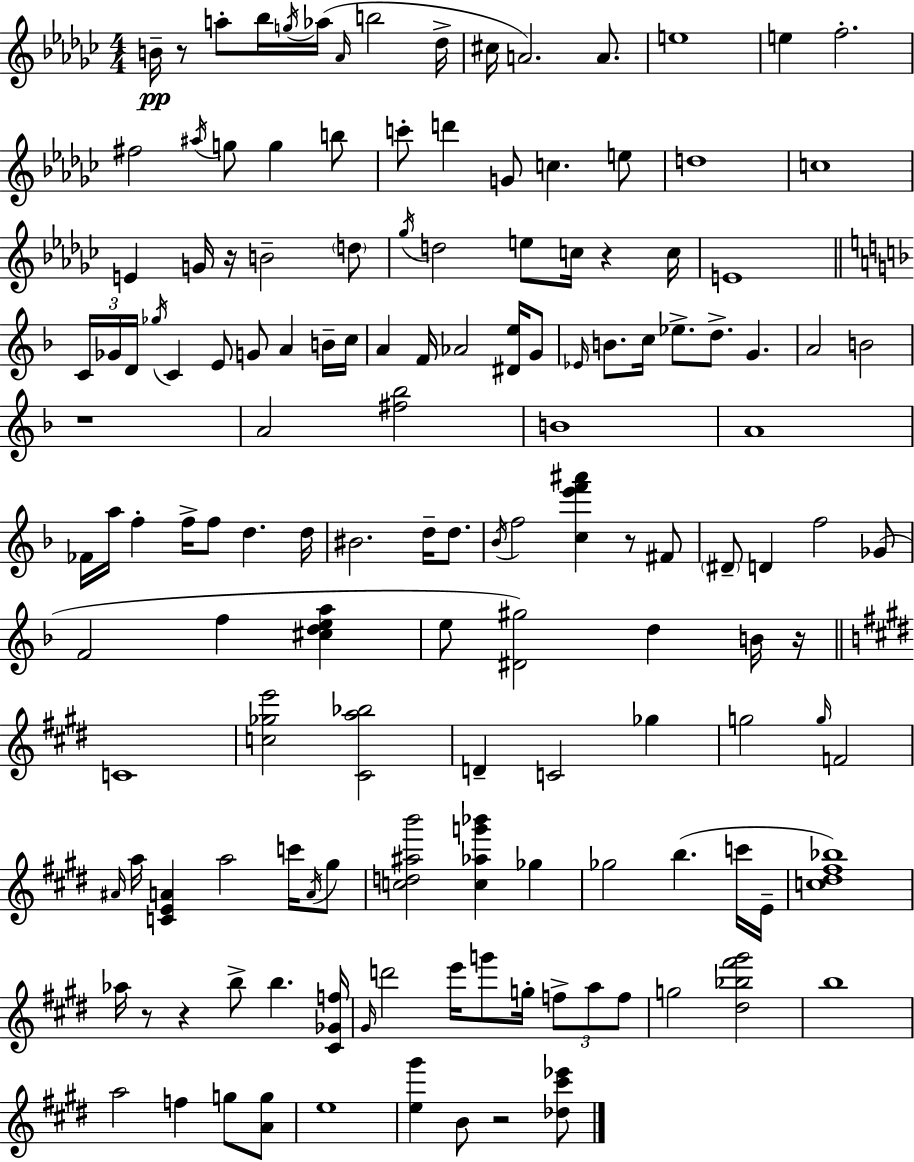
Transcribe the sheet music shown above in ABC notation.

X:1
T:
M:4/4
L:1/8
K:Ebm
!pp!!tenuto!=B/2 z .=a _b/2 {/=g/2} (_a/2 {_A/2} =b4 !accent!d/2 | ^c/2 =A6) =A3/2 | =e8 | =e2 .f6 |
^f4 {/^a/2} =g =g2 =b | .=c' =d'2 =G =c3 =e | =d8 | =c8 |
=E2 =G/2 z/2 !tenuto!=B4 =d | {/g/2} =d4 =e =c/2 z2 =c/2 | =E8 ||
K:F
(3C/2 _G/2 D/2 {/_g/2} C2 E =G A2 !tenuto!=B/2 c/2 | A2 F/2 _A4 [^De]/2 G | {_E/2} =B3/2 c/2 !accent!_e3/2 !accent!d3/2 G3 | A4 =B4 |
z8 | A4 [^fb]4 | =B8 | A8 |
_F/2 a/2 .=f2 !accent!=f/2 =f d3 d/2 | ^B6 !tenuto!d/2 d3/2 | {/B/2} f4 [ce'f'^a']2 z ^F | !tenuto!^D =D2 f4 (_G |
F4 f2 [^cdea]2 | e [^D^g]4) =d2 =B/2 z/2 ||
K:E
=C8 | [=c_ge']4 [^Ca_b]4 | !tenuto!=D2 =C4 _g2 | =g4 {=g/2} =F4 |
{^A/2} =a/2 [=CE=A]2 =a4 =c'/2 {/=A/2} g | [=c=d^ab']4 [=c_a=g'_b']2 _g2 | _g4 (b3 =c'/2 !tenuto!E/2 | [=cdf_b]8) |
_a/2 z z2 !accent!b b3 [C_G=f]/2 | {G/2} =d'4 e'/2 =g' .=g/2 (3!accent!=f a =f | =g4 [d_bf'^g']4 | b8 |
a4 =f2 =g [A=g] | e8 | [eg']2 B z4 [_dc'_e'] |]